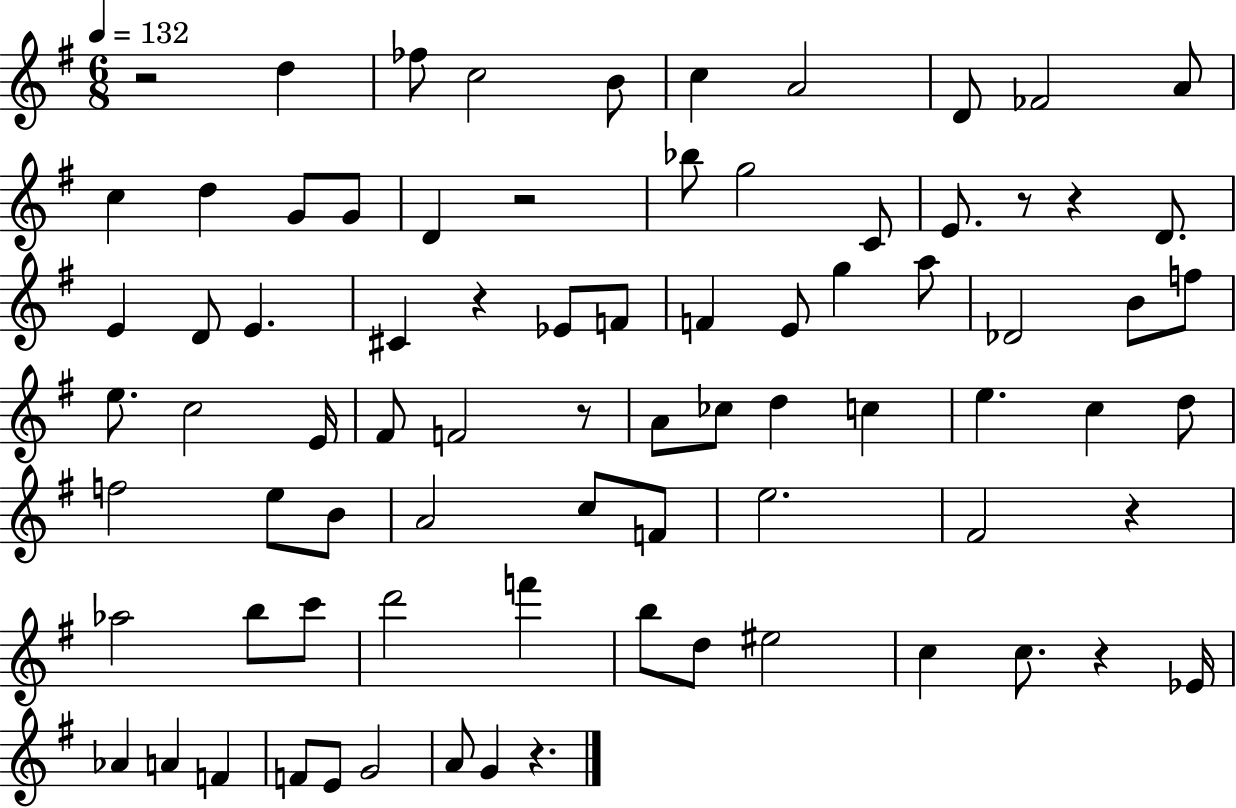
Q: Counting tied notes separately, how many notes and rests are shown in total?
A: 80